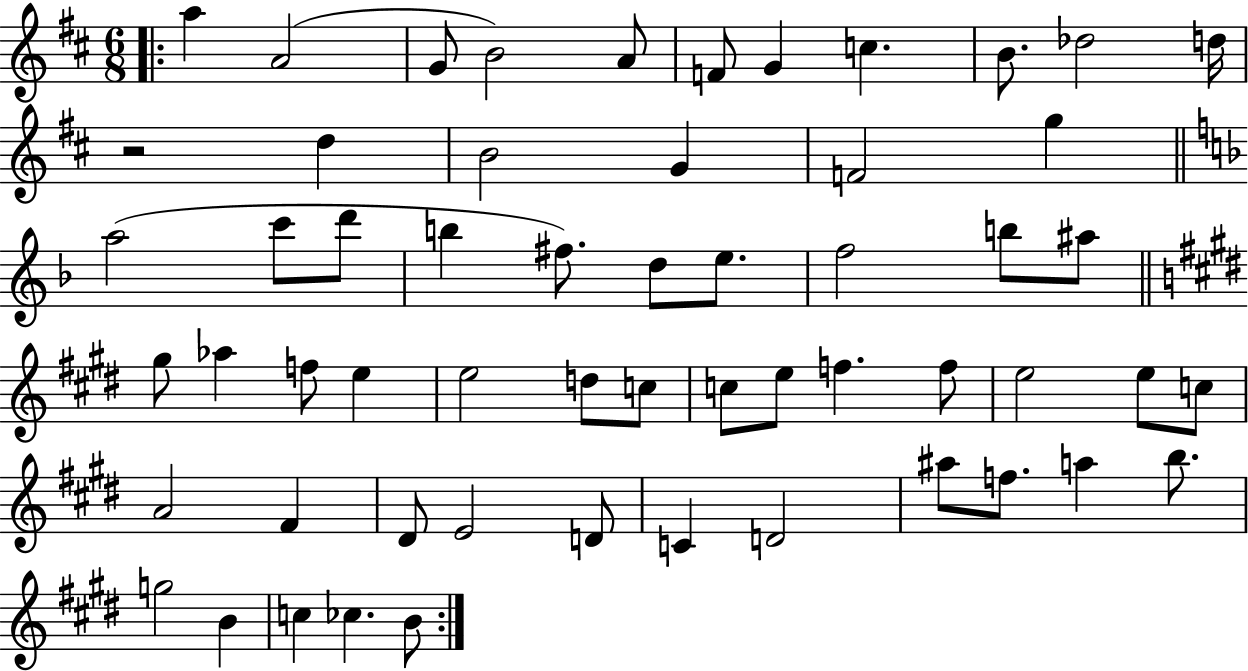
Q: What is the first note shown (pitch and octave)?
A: A5